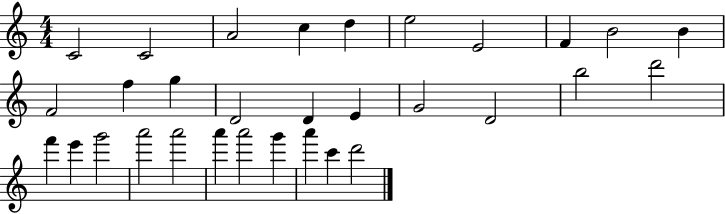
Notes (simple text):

C4/h C4/h A4/h C5/q D5/q E5/h E4/h F4/q B4/h B4/q F4/h F5/q G5/q D4/h D4/q E4/q G4/h D4/h B5/h D6/h F6/q E6/q G6/h A6/h A6/h A6/q A6/h G6/q A6/q C6/q D6/h